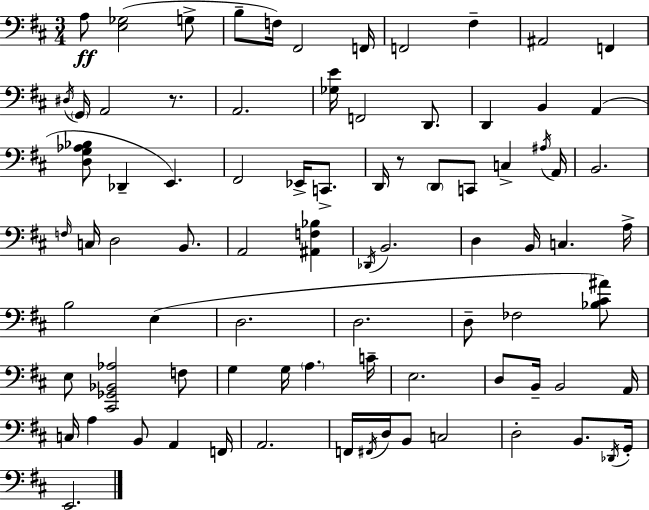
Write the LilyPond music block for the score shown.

{
  \clef bass
  \numericTimeSignature
  \time 3/4
  \key d \major
  a8\ff <e ges>2( g8-> | b8-- f16) fis,2 f,16 | f,2 fis4-- | ais,2 f,4 | \break \acciaccatura { dis16 } \parenthesize g,16 a,2 r8. | a,2. | <ges e'>16 f,2 d,8. | d,4 b,4 a,4( | \break <d g aes bes>8 des,4-- e,4.) | fis,2 ees,16-> c,8.-> | d,16 r8 \parenthesize d,8 c,8 c4-> \acciaccatura { ais16 } a,16 | b,2. | \break \grace { f16 } c16 d2 b,8. | a,2 <ais, f bes>4 | \acciaccatura { des,16 } b,2. | d4 b,16 c4. a16-> | \break b2 e4( | d2. | d2. | d8-- fes2 <bes cis' ais'>8) | \break e8 <cis, ges, bes, aes>2 f8 | g4 g16 \parenthesize a4. c'16-- | e2. | d8 b,16-- b,2 a,16 | \break c16 a4 b,8 a,4 f,16 | a,2. | f,16 \acciaccatura { fis,16 } d16 b,8 c2 | d2-. b,8. \acciaccatura { des,16 } g,16-. | \break e,2. | \bar "|."
}